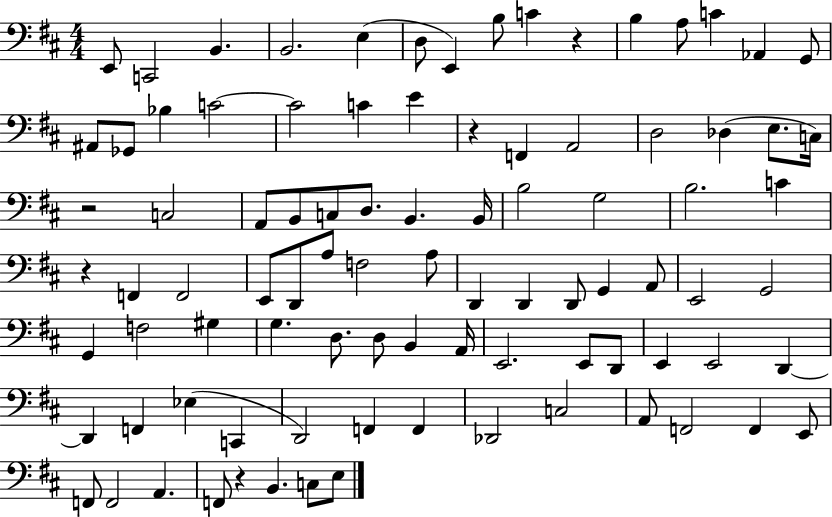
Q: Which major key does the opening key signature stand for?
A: D major